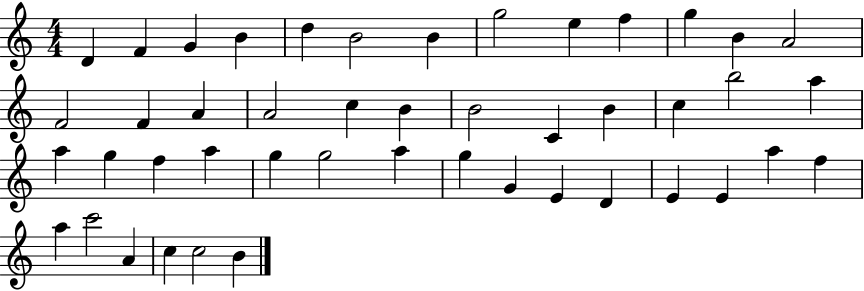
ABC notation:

X:1
T:
M:4/4
L:1/8
K:C
D2 F2 G2 B2 | d2 B4 B2 | g4 e2 f2 | g2 B2 A4 |
F4 F2 A2 | A4 c2 B2 | B4 C2 B2 | c2 b4 a2 |
a2 g2 f2 a2 | g2 g4 a2 | g2 G2 E2 D2 | E2 E2 a2 f2 |
a2 c'4 A2 | c2 c4 B2 |]